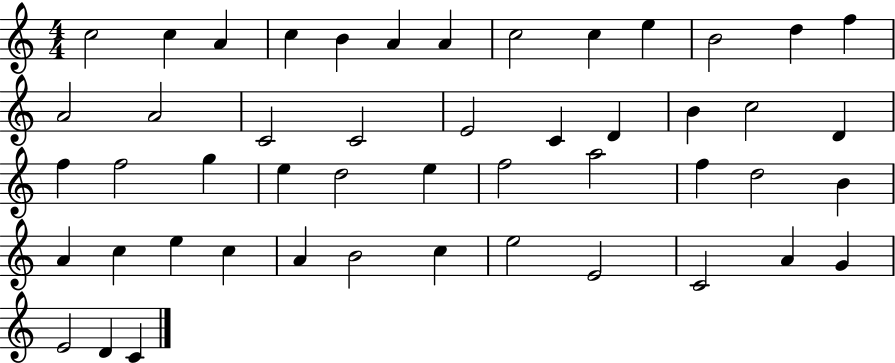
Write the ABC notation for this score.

X:1
T:
M:4/4
L:1/8
K:C
c4 c2 A2 | c2 B2 A2 A2 | c4 c2 e2 | B4 d2 f2 |
A4 A4 | C4 C4 | E4 C2 D2 | B2 c4 D2 |
f2 f4 g2 | e2 d4 e2 | f4 a4 | f2 d4 B2 |
A2 c2 e2 c2 | A2 B4 c2 | e4 E4 | C4 A2 G2 |
E4 D2 C2 |]